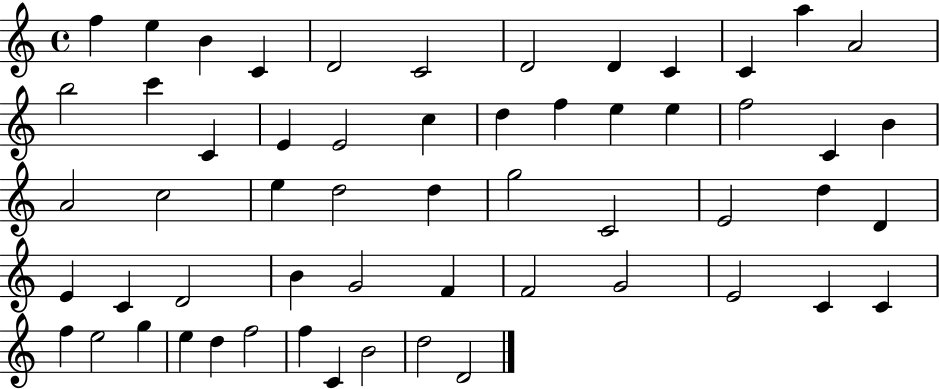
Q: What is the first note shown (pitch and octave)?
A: F5